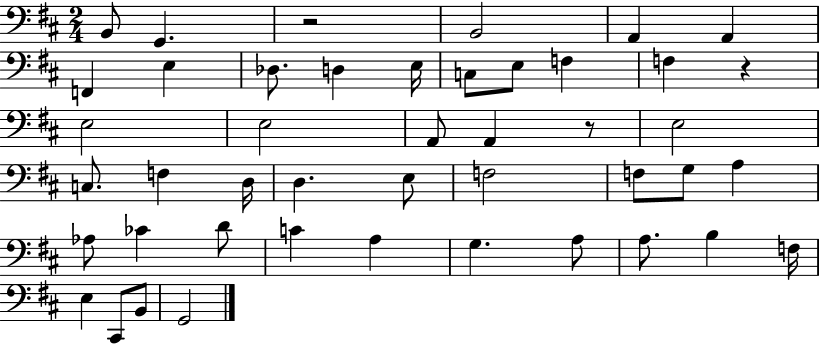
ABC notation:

X:1
T:
M:2/4
L:1/8
K:D clef=bass
B,, G,,3 | z4 | B,,4 | A,,2 A,,2 |
=F,,2 E,2 | _D,3/2 =D,2 E,/2 | =C, E, =F,2 | =F,2 z2 |
E,4 | E,4 | A,, A,,2 z | E,4 |
=C,3/2 =F,2 D,/2 | D,3 E, | =F,4 | =F, G, A,2 |
_A, _C2 D | =C2 A,2 | G,3 A, | A,3/2 B,2 =F,/2 |
E,2 C,, B,, | G,,4 |]